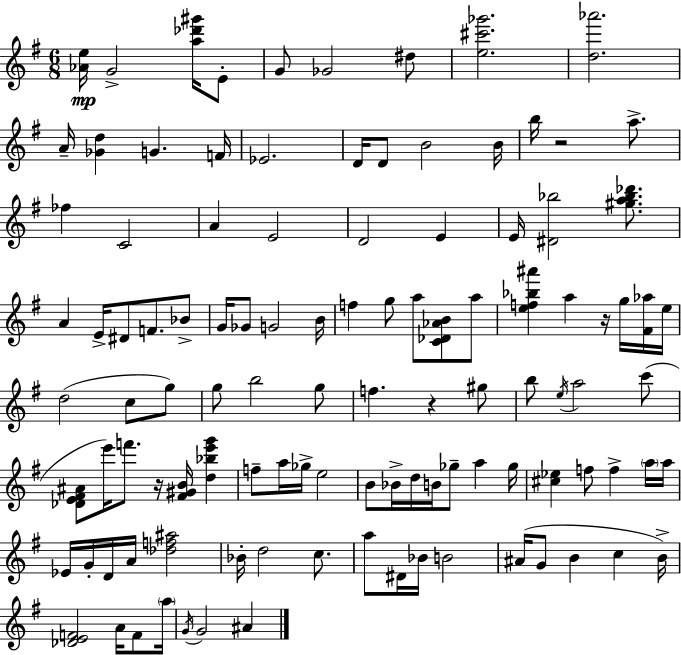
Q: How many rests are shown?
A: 4